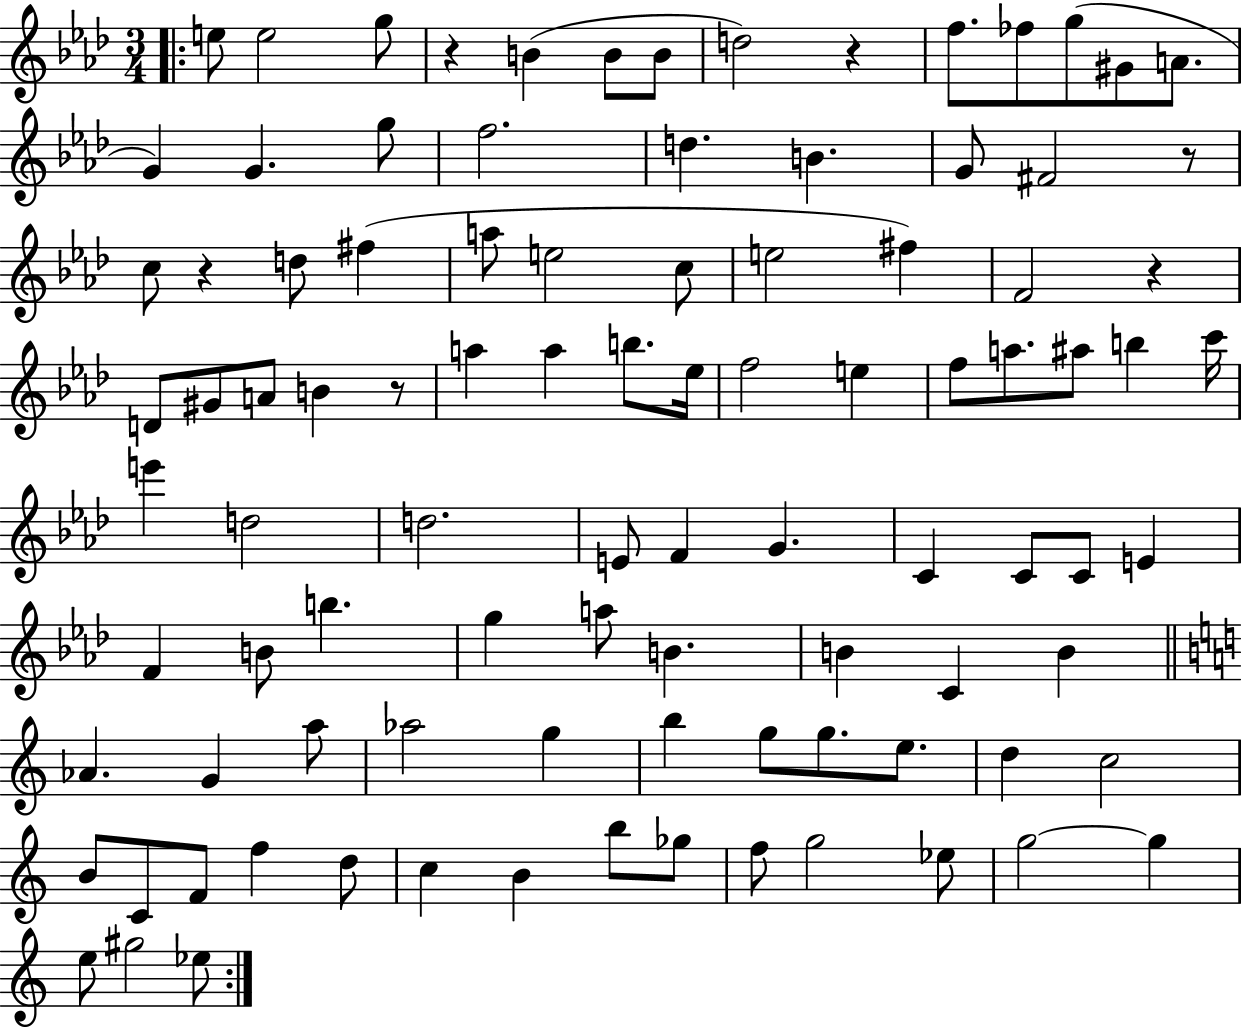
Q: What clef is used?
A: treble